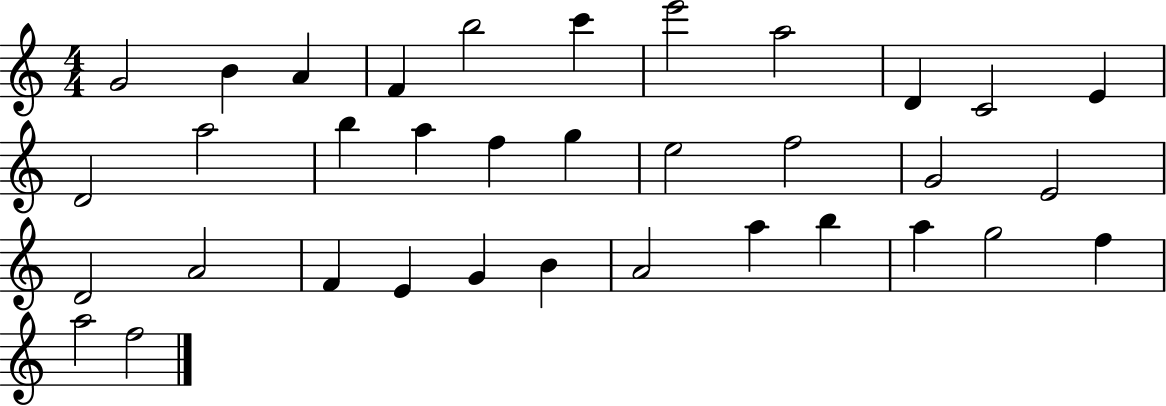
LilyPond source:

{
  \clef treble
  \numericTimeSignature
  \time 4/4
  \key c \major
  g'2 b'4 a'4 | f'4 b''2 c'''4 | e'''2 a''2 | d'4 c'2 e'4 | \break d'2 a''2 | b''4 a''4 f''4 g''4 | e''2 f''2 | g'2 e'2 | \break d'2 a'2 | f'4 e'4 g'4 b'4 | a'2 a''4 b''4 | a''4 g''2 f''4 | \break a''2 f''2 | \bar "|."
}